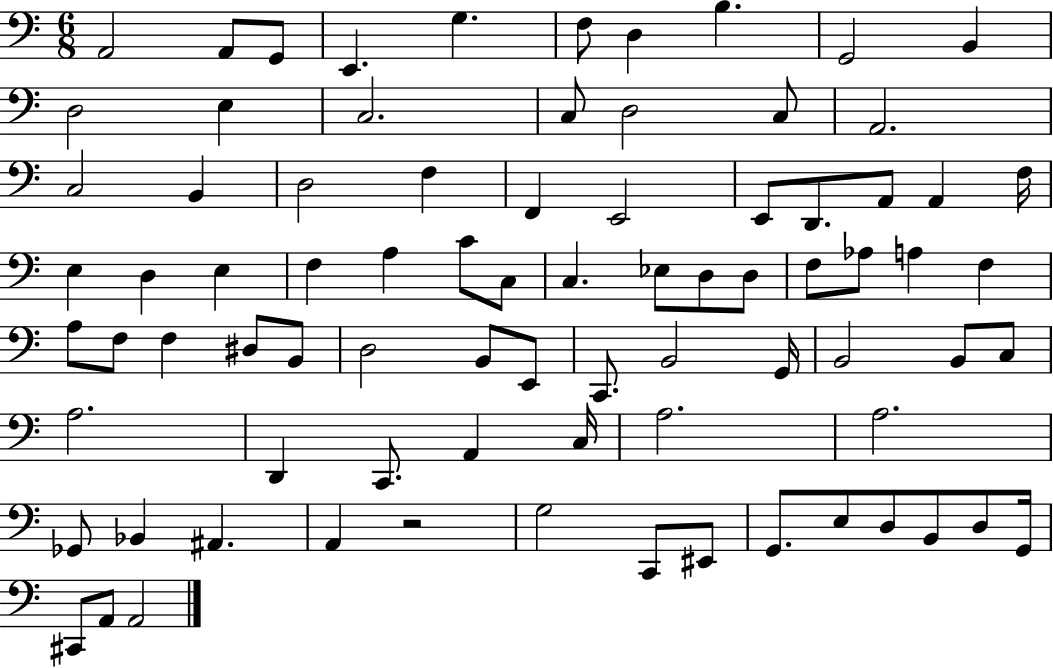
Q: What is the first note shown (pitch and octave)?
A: A2